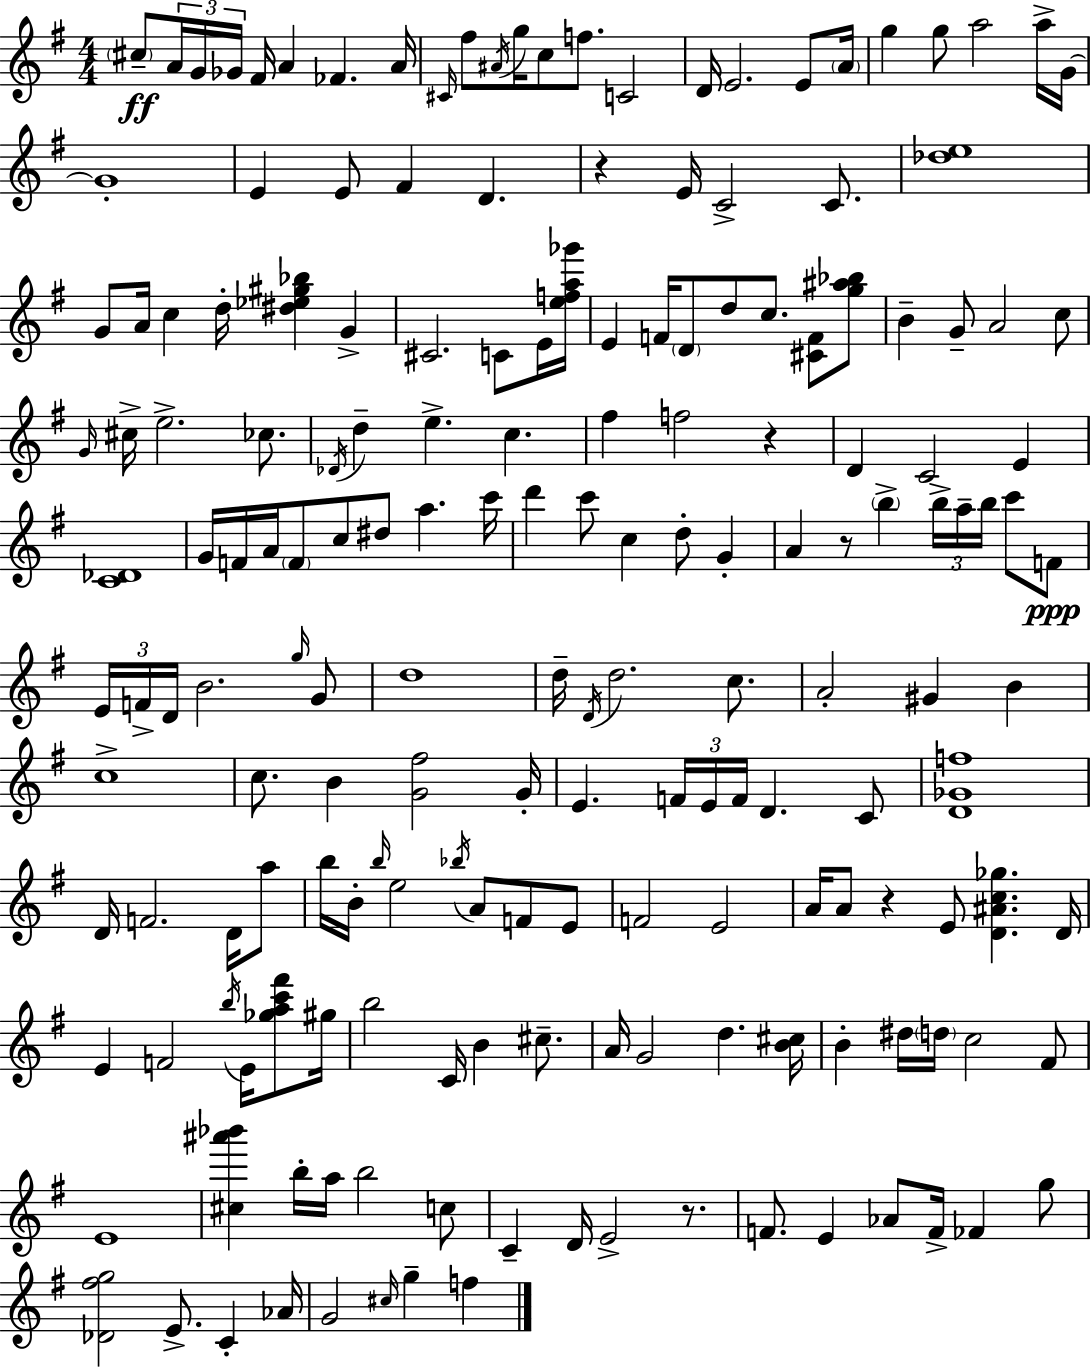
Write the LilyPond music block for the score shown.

{
  \clef treble
  \numericTimeSignature
  \time 4/4
  \key g \major
  \parenthesize cis''8--\ff \tuplet 3/2 { a'16 g'16 ges'16 } fis'16 a'4 fes'4. a'16 | \grace { cis'16 } fis''8 \acciaccatura { ais'16 } g''16 c''8 f''8. c'2 | d'16 e'2. e'8 \parenthesize a'16 | g''4 g''8 a''2 a''16-> g'16~ | \break g'1-. | e'4 e'8 fis'4 d'4. | r4 e'16 c'2-> c'8. | <des'' e''>1 | \break g'8 a'16 c''4 d''16-. <dis'' ees'' gis'' bes''>4 g'4-> | cis'2. c'8 e'16 <e'' f'' a'' ges'''>16 | e'4 f'16 \parenthesize d'8 d''8 c''8. <cis' f'>8 <g'' ais'' bes''>8 | b'4-- g'8-- a'2 c''8 | \break \grace { g'16 } cis''16-> e''2.-> ces''8. | \acciaccatura { des'16 } d''4-- e''4.-> c''4. | fis''4 f''2 r4 | d'4 c'2 e'4 | \break <c' des'>1 | g'16 f'16 a'16 \parenthesize f'8 c''8 dis''8 a''4. c'''16 | d'''4 c'''8 c''4 d''8-. g'4-. | a'4 r8 \parenthesize b''4-> \tuplet 3/2 { b''16-> a''16-- b''16 } c'''8 f'8\ppp | \break \tuplet 3/2 { e'16 f'16-> d'16 } b'2. \grace { g''16 } g'8 | d''1 | d''16-- \acciaccatura { d'16 } d''2. c''8. | a'2-. gis'4 b'4 | \break c''1-> | c''8. b'4 <g' fis''>2 g'16-. | e'4. \tuplet 3/2 { f'16 e'16 f'16 } d'4. c'8 | <d' ges' f''>1 | \break d'16 f'2. d'16 a''8 | b''16 b'16-. \grace { b''16 } e''2 \acciaccatura { bes''16 } a'8 f'8 e'8 | f'2 e'2 | a'16 a'8 r4 e'8 <d' ais' c'' ges''>4. d'16 | \break e'4 f'2 \acciaccatura { b''16 } e'16 <ges'' a'' c''' fis'''>8 gis''16 | b''2 c'16 b'4 cis''8.-- | a'16 g'2 d''4. <b' cis''>16 | b'4-. dis''16 \parenthesize d''16 c''2 fis'8 | \break e'1 | <cis'' ais''' bes'''>4 b''16-. a''16 b''2 c''8 | c'4-- d'16 e'2-> r8. | f'8. e'4 aes'8 f'16-> fes'4 g''8 | \break <des' fis'' g''>2 e'8.-> c'4-. aes'16 | g'2 \grace { cis''16 } g''4-- f''4 | \bar "|."
}